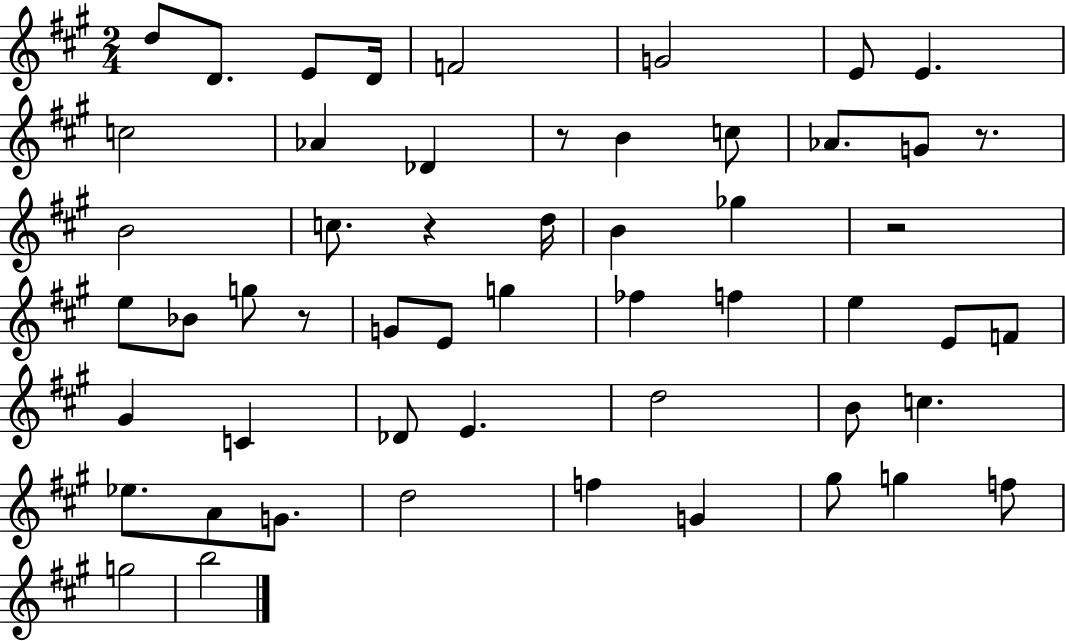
{
  \clef treble
  \numericTimeSignature
  \time 2/4
  \key a \major
  d''8 d'8. e'8 d'16 | f'2 | g'2 | e'8 e'4. | \break c''2 | aes'4 des'4 | r8 b'4 c''8 | aes'8. g'8 r8. | \break b'2 | c''8. r4 d''16 | b'4 ges''4 | r2 | \break e''8 bes'8 g''8 r8 | g'8 e'8 g''4 | fes''4 f''4 | e''4 e'8 f'8 | \break gis'4 c'4 | des'8 e'4. | d''2 | b'8 c''4. | \break ees''8. a'8 g'8. | d''2 | f''4 g'4 | gis''8 g''4 f''8 | \break g''2 | b''2 | \bar "|."
}